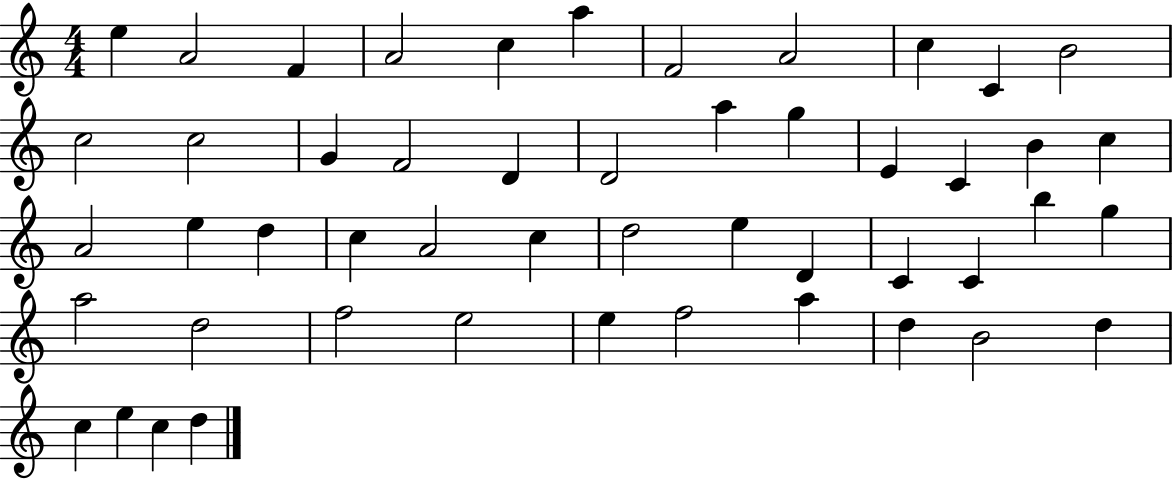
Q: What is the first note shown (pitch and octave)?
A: E5